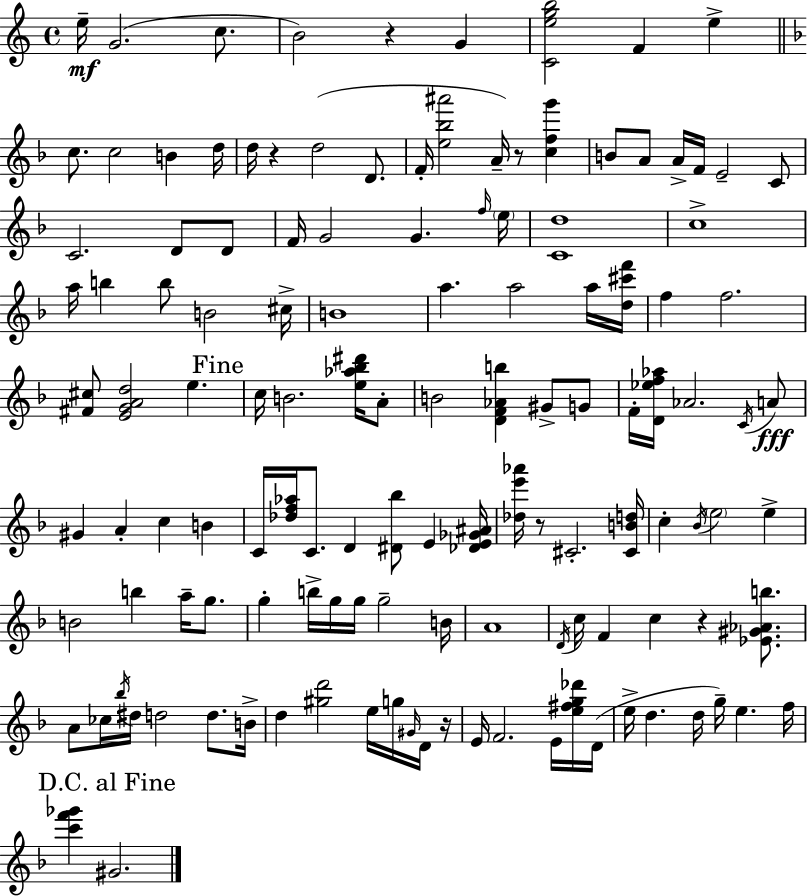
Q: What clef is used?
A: treble